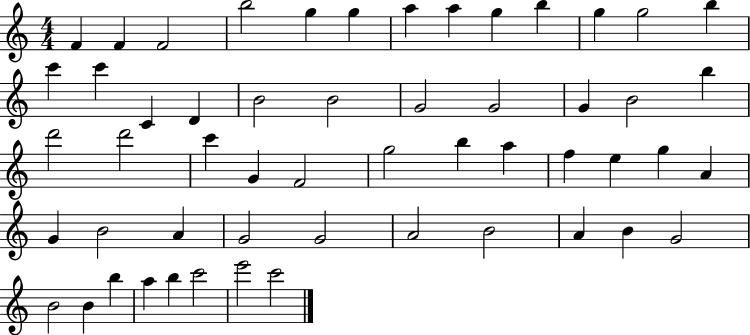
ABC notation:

X:1
T:
M:4/4
L:1/8
K:C
F2 F2 F4 | b4 g2 g2 | a2 a2 g2 b2 | g2 g4 b2 |
c'2 c'2 C2 D2 | B4 B4 | G4 G4 | G2 B4 b2 |
d'4 d'4 | c'2 G2 F4 | g4 b2 a2 | f2 e2 g2 A2 |
G2 B4 A2 | G4 G4 | A4 B4 | A2 B2 G4 |
B4 B2 b2 | a2 b2 c'4 | e'4 c'4 |]